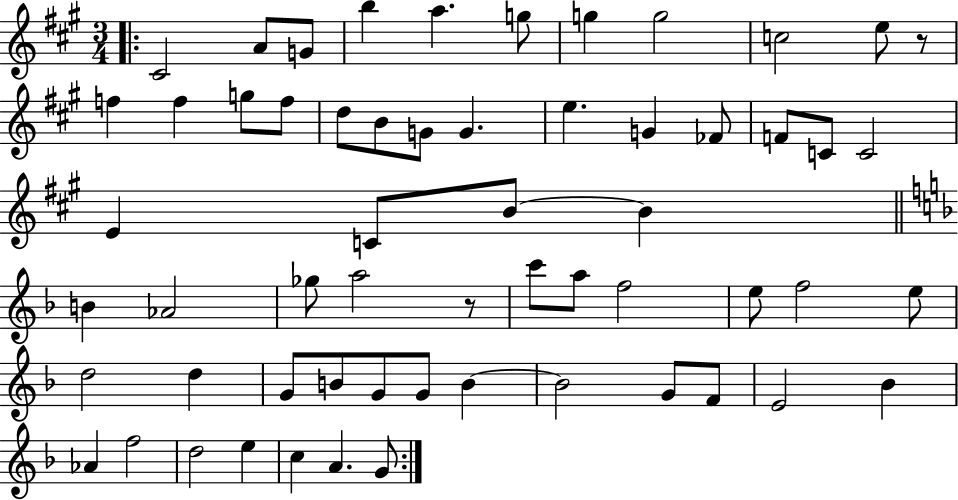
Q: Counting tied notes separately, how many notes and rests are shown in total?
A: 59